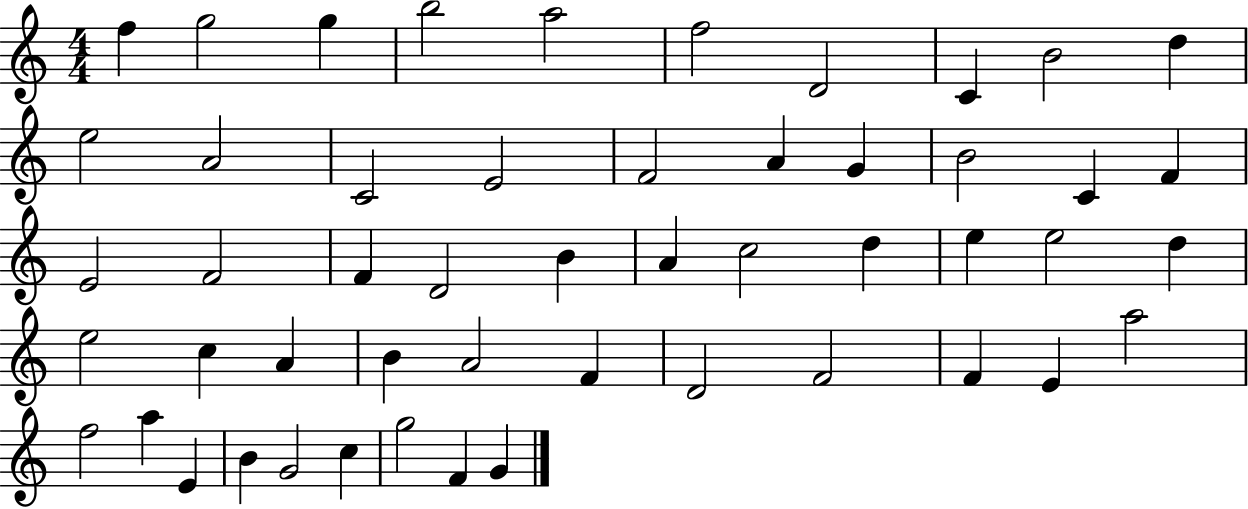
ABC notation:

X:1
T:
M:4/4
L:1/8
K:C
f2 g4 g2 | b4 a4 | f4 D4 | C2 B4 d2 |
e4 A4 | C4 E4 | F4 A2 G2 | B4 C2 F2 |
E4 F4 | F2 D4 B2 | A2 c4 d2 | e2 e4 d2 |
e4 c2 A2 | B2 A4 F2 | D4 F4 | F2 E2 a4 |
f4 a2 E2 | B2 G4 c2 | g4 F2 G2 |]